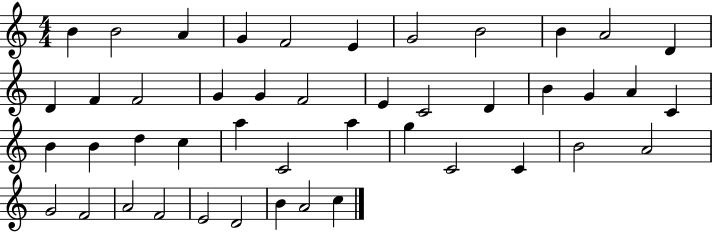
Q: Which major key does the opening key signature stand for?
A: C major